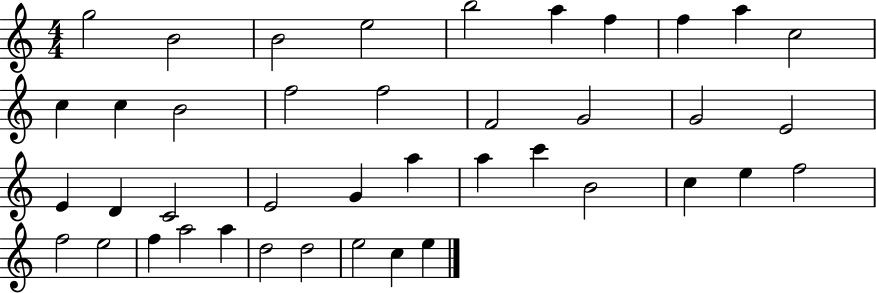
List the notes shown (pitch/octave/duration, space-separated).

G5/h B4/h B4/h E5/h B5/h A5/q F5/q F5/q A5/q C5/h C5/q C5/q B4/h F5/h F5/h F4/h G4/h G4/h E4/h E4/q D4/q C4/h E4/h G4/q A5/q A5/q C6/q B4/h C5/q E5/q F5/h F5/h E5/h F5/q A5/h A5/q D5/h D5/h E5/h C5/q E5/q